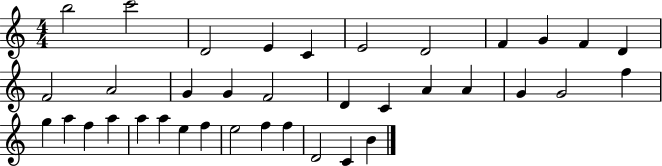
{
  \clef treble
  \numericTimeSignature
  \time 4/4
  \key c \major
  b''2 c'''2 | d'2 e'4 c'4 | e'2 d'2 | f'4 g'4 f'4 d'4 | \break f'2 a'2 | g'4 g'4 f'2 | d'4 c'4 a'4 a'4 | g'4 g'2 f''4 | \break g''4 a''4 f''4 a''4 | a''4 a''4 e''4 f''4 | e''2 f''4 f''4 | d'2 c'4 b'4 | \break \bar "|."
}